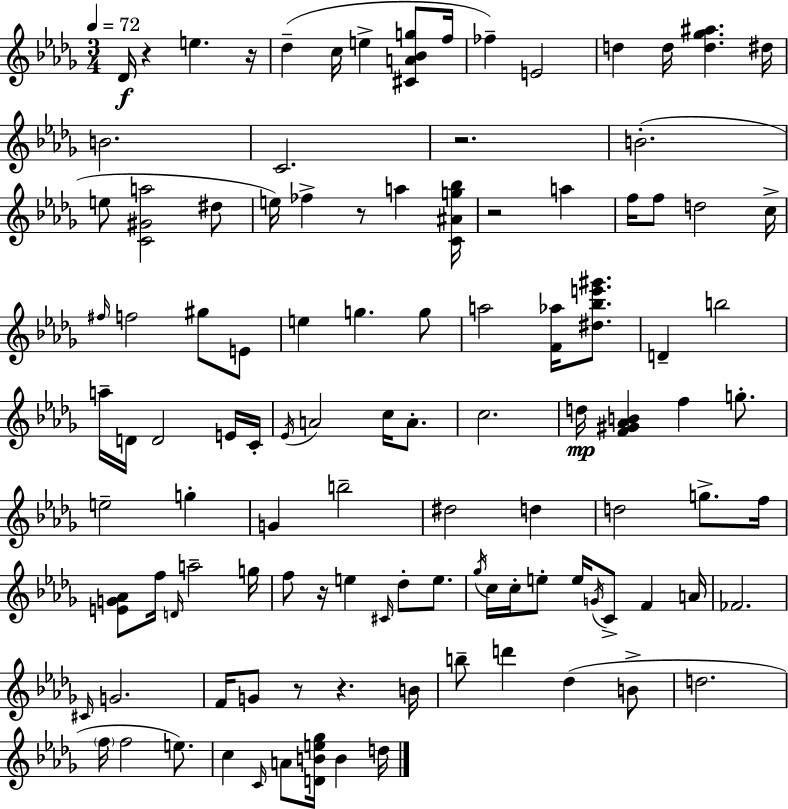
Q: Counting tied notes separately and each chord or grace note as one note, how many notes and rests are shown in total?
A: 110